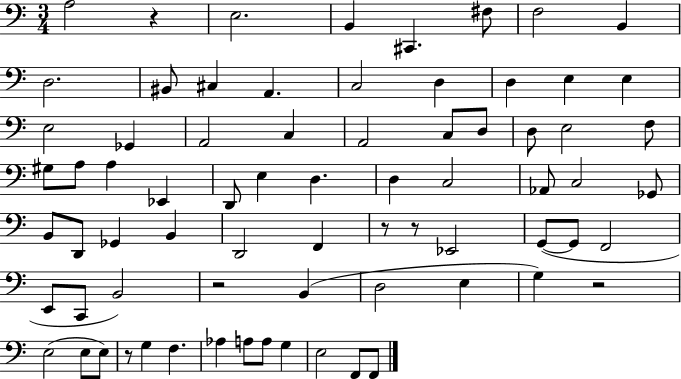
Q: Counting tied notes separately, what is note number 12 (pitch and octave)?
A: C3